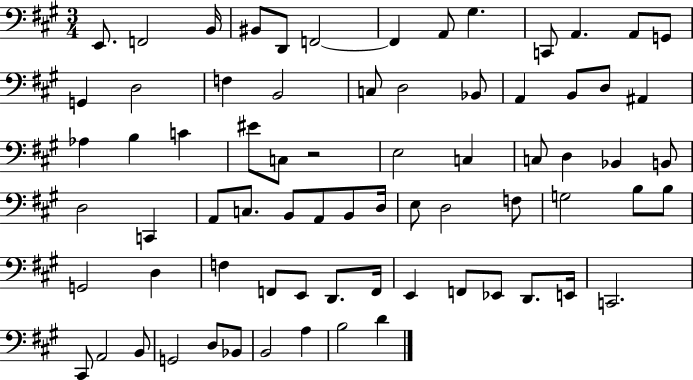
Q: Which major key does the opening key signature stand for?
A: A major